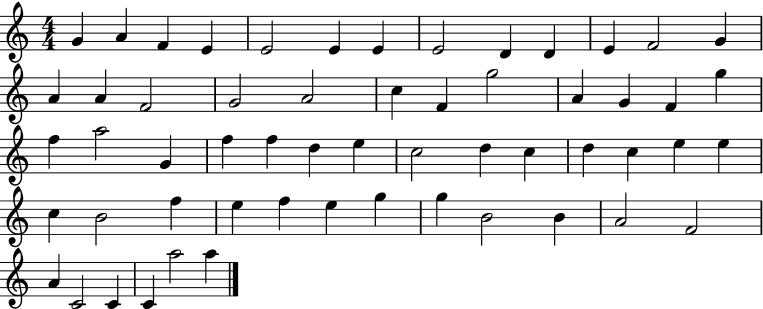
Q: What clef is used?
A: treble